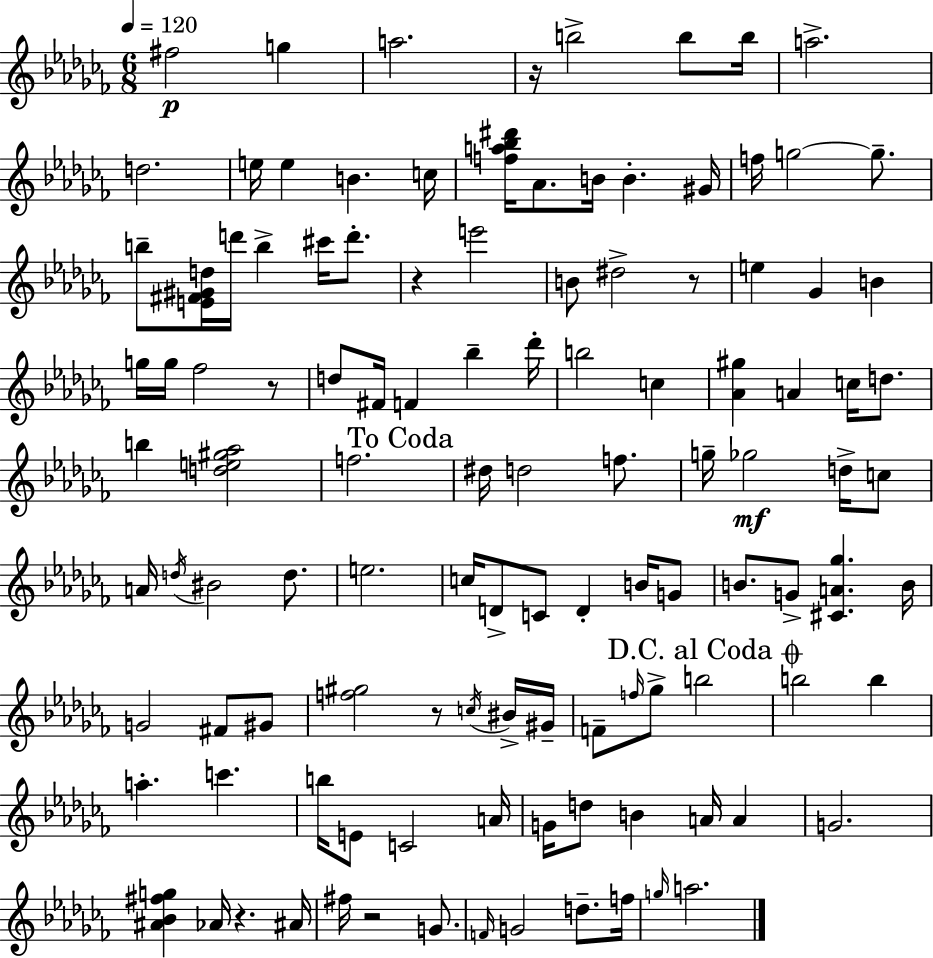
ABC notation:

X:1
T:
M:6/8
L:1/8
Q:1/4=120
K:Abm
!p!^f4 =g2 | =a6 | z/2 !accent!=b4 =b =b/2 | !accent!=a6 |
=d6 | =e/2 =e2 =B3 =c/2 | [=f=ab^d']/2 _A3/2 =B/2 .=B3 ^G/2 | =f/2 =g4- !tenuto!=g3/2 |
!tenuto!=b [=E^F^G=d]/2 =d'/2 !accent!=b2 ^c'/2 .=d'3/2 | z2 =e'4 | =B !accent!^d4 z | =e2 G2 =B2 |
=g/2 =g/2 f4 z | =d ^F/2 =F2 !tenuto!b2 ._d'/2 | =b4 =c2 | [A^g]2 =A2 =c/2 =d3/2 |
=b2 [=d=e^ga]4 | =f6 "^To Coda"| ^d/2 =d4 =f3/2 | !tenuto!=g/2 !mf!_g4 !accent!=d/2 =c |
=A/2 {/=d/2} ^B4 =d3/2 | =e6 | =c/2 !accent!=D =C .=D2 =B/2 =G | =B3/2 !accent!=G [^C=A_g]3 =B/2 |
=G4 ^F ^G | [=f^g]4 z {/=c/2} !accent!^B/2 !tenuto!^G/2 | !tenuto!=F {=f/2} !accent!g =b4 "^D.C. al Coda"| !coda!=b4 =b2 |
.=a3 =c'3 | =b/2 =E =C4 =A/2 | =G/2 =d =B2 =A/2 =A2 | =G6 |
[^AB^f=g]2 _A/2 z3 ^A/2 | ^f/2 z4 =G3/2 | {=F/2} =G4 !tenuto!=d3/2 =f/2 | {=g/2} =a6 |]